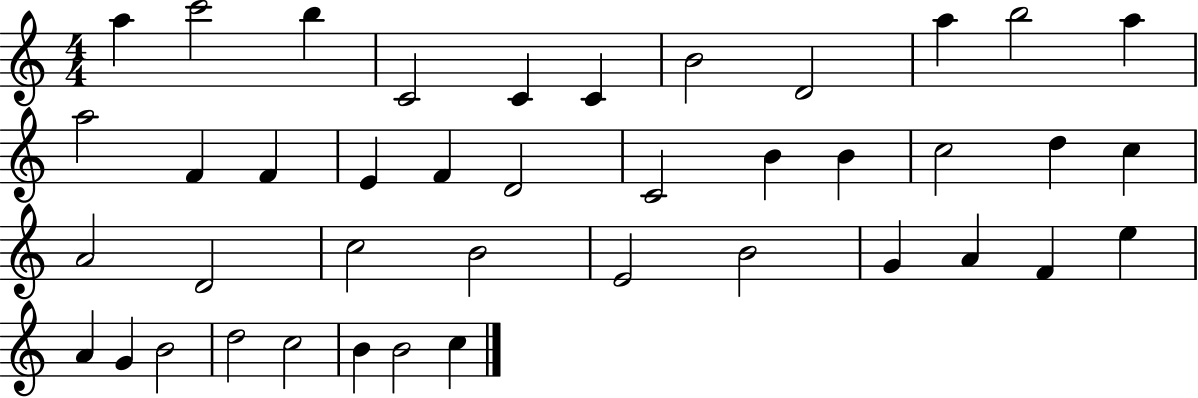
{
  \clef treble
  \numericTimeSignature
  \time 4/4
  \key c \major
  a''4 c'''2 b''4 | c'2 c'4 c'4 | b'2 d'2 | a''4 b''2 a''4 | \break a''2 f'4 f'4 | e'4 f'4 d'2 | c'2 b'4 b'4 | c''2 d''4 c''4 | \break a'2 d'2 | c''2 b'2 | e'2 b'2 | g'4 a'4 f'4 e''4 | \break a'4 g'4 b'2 | d''2 c''2 | b'4 b'2 c''4 | \bar "|."
}